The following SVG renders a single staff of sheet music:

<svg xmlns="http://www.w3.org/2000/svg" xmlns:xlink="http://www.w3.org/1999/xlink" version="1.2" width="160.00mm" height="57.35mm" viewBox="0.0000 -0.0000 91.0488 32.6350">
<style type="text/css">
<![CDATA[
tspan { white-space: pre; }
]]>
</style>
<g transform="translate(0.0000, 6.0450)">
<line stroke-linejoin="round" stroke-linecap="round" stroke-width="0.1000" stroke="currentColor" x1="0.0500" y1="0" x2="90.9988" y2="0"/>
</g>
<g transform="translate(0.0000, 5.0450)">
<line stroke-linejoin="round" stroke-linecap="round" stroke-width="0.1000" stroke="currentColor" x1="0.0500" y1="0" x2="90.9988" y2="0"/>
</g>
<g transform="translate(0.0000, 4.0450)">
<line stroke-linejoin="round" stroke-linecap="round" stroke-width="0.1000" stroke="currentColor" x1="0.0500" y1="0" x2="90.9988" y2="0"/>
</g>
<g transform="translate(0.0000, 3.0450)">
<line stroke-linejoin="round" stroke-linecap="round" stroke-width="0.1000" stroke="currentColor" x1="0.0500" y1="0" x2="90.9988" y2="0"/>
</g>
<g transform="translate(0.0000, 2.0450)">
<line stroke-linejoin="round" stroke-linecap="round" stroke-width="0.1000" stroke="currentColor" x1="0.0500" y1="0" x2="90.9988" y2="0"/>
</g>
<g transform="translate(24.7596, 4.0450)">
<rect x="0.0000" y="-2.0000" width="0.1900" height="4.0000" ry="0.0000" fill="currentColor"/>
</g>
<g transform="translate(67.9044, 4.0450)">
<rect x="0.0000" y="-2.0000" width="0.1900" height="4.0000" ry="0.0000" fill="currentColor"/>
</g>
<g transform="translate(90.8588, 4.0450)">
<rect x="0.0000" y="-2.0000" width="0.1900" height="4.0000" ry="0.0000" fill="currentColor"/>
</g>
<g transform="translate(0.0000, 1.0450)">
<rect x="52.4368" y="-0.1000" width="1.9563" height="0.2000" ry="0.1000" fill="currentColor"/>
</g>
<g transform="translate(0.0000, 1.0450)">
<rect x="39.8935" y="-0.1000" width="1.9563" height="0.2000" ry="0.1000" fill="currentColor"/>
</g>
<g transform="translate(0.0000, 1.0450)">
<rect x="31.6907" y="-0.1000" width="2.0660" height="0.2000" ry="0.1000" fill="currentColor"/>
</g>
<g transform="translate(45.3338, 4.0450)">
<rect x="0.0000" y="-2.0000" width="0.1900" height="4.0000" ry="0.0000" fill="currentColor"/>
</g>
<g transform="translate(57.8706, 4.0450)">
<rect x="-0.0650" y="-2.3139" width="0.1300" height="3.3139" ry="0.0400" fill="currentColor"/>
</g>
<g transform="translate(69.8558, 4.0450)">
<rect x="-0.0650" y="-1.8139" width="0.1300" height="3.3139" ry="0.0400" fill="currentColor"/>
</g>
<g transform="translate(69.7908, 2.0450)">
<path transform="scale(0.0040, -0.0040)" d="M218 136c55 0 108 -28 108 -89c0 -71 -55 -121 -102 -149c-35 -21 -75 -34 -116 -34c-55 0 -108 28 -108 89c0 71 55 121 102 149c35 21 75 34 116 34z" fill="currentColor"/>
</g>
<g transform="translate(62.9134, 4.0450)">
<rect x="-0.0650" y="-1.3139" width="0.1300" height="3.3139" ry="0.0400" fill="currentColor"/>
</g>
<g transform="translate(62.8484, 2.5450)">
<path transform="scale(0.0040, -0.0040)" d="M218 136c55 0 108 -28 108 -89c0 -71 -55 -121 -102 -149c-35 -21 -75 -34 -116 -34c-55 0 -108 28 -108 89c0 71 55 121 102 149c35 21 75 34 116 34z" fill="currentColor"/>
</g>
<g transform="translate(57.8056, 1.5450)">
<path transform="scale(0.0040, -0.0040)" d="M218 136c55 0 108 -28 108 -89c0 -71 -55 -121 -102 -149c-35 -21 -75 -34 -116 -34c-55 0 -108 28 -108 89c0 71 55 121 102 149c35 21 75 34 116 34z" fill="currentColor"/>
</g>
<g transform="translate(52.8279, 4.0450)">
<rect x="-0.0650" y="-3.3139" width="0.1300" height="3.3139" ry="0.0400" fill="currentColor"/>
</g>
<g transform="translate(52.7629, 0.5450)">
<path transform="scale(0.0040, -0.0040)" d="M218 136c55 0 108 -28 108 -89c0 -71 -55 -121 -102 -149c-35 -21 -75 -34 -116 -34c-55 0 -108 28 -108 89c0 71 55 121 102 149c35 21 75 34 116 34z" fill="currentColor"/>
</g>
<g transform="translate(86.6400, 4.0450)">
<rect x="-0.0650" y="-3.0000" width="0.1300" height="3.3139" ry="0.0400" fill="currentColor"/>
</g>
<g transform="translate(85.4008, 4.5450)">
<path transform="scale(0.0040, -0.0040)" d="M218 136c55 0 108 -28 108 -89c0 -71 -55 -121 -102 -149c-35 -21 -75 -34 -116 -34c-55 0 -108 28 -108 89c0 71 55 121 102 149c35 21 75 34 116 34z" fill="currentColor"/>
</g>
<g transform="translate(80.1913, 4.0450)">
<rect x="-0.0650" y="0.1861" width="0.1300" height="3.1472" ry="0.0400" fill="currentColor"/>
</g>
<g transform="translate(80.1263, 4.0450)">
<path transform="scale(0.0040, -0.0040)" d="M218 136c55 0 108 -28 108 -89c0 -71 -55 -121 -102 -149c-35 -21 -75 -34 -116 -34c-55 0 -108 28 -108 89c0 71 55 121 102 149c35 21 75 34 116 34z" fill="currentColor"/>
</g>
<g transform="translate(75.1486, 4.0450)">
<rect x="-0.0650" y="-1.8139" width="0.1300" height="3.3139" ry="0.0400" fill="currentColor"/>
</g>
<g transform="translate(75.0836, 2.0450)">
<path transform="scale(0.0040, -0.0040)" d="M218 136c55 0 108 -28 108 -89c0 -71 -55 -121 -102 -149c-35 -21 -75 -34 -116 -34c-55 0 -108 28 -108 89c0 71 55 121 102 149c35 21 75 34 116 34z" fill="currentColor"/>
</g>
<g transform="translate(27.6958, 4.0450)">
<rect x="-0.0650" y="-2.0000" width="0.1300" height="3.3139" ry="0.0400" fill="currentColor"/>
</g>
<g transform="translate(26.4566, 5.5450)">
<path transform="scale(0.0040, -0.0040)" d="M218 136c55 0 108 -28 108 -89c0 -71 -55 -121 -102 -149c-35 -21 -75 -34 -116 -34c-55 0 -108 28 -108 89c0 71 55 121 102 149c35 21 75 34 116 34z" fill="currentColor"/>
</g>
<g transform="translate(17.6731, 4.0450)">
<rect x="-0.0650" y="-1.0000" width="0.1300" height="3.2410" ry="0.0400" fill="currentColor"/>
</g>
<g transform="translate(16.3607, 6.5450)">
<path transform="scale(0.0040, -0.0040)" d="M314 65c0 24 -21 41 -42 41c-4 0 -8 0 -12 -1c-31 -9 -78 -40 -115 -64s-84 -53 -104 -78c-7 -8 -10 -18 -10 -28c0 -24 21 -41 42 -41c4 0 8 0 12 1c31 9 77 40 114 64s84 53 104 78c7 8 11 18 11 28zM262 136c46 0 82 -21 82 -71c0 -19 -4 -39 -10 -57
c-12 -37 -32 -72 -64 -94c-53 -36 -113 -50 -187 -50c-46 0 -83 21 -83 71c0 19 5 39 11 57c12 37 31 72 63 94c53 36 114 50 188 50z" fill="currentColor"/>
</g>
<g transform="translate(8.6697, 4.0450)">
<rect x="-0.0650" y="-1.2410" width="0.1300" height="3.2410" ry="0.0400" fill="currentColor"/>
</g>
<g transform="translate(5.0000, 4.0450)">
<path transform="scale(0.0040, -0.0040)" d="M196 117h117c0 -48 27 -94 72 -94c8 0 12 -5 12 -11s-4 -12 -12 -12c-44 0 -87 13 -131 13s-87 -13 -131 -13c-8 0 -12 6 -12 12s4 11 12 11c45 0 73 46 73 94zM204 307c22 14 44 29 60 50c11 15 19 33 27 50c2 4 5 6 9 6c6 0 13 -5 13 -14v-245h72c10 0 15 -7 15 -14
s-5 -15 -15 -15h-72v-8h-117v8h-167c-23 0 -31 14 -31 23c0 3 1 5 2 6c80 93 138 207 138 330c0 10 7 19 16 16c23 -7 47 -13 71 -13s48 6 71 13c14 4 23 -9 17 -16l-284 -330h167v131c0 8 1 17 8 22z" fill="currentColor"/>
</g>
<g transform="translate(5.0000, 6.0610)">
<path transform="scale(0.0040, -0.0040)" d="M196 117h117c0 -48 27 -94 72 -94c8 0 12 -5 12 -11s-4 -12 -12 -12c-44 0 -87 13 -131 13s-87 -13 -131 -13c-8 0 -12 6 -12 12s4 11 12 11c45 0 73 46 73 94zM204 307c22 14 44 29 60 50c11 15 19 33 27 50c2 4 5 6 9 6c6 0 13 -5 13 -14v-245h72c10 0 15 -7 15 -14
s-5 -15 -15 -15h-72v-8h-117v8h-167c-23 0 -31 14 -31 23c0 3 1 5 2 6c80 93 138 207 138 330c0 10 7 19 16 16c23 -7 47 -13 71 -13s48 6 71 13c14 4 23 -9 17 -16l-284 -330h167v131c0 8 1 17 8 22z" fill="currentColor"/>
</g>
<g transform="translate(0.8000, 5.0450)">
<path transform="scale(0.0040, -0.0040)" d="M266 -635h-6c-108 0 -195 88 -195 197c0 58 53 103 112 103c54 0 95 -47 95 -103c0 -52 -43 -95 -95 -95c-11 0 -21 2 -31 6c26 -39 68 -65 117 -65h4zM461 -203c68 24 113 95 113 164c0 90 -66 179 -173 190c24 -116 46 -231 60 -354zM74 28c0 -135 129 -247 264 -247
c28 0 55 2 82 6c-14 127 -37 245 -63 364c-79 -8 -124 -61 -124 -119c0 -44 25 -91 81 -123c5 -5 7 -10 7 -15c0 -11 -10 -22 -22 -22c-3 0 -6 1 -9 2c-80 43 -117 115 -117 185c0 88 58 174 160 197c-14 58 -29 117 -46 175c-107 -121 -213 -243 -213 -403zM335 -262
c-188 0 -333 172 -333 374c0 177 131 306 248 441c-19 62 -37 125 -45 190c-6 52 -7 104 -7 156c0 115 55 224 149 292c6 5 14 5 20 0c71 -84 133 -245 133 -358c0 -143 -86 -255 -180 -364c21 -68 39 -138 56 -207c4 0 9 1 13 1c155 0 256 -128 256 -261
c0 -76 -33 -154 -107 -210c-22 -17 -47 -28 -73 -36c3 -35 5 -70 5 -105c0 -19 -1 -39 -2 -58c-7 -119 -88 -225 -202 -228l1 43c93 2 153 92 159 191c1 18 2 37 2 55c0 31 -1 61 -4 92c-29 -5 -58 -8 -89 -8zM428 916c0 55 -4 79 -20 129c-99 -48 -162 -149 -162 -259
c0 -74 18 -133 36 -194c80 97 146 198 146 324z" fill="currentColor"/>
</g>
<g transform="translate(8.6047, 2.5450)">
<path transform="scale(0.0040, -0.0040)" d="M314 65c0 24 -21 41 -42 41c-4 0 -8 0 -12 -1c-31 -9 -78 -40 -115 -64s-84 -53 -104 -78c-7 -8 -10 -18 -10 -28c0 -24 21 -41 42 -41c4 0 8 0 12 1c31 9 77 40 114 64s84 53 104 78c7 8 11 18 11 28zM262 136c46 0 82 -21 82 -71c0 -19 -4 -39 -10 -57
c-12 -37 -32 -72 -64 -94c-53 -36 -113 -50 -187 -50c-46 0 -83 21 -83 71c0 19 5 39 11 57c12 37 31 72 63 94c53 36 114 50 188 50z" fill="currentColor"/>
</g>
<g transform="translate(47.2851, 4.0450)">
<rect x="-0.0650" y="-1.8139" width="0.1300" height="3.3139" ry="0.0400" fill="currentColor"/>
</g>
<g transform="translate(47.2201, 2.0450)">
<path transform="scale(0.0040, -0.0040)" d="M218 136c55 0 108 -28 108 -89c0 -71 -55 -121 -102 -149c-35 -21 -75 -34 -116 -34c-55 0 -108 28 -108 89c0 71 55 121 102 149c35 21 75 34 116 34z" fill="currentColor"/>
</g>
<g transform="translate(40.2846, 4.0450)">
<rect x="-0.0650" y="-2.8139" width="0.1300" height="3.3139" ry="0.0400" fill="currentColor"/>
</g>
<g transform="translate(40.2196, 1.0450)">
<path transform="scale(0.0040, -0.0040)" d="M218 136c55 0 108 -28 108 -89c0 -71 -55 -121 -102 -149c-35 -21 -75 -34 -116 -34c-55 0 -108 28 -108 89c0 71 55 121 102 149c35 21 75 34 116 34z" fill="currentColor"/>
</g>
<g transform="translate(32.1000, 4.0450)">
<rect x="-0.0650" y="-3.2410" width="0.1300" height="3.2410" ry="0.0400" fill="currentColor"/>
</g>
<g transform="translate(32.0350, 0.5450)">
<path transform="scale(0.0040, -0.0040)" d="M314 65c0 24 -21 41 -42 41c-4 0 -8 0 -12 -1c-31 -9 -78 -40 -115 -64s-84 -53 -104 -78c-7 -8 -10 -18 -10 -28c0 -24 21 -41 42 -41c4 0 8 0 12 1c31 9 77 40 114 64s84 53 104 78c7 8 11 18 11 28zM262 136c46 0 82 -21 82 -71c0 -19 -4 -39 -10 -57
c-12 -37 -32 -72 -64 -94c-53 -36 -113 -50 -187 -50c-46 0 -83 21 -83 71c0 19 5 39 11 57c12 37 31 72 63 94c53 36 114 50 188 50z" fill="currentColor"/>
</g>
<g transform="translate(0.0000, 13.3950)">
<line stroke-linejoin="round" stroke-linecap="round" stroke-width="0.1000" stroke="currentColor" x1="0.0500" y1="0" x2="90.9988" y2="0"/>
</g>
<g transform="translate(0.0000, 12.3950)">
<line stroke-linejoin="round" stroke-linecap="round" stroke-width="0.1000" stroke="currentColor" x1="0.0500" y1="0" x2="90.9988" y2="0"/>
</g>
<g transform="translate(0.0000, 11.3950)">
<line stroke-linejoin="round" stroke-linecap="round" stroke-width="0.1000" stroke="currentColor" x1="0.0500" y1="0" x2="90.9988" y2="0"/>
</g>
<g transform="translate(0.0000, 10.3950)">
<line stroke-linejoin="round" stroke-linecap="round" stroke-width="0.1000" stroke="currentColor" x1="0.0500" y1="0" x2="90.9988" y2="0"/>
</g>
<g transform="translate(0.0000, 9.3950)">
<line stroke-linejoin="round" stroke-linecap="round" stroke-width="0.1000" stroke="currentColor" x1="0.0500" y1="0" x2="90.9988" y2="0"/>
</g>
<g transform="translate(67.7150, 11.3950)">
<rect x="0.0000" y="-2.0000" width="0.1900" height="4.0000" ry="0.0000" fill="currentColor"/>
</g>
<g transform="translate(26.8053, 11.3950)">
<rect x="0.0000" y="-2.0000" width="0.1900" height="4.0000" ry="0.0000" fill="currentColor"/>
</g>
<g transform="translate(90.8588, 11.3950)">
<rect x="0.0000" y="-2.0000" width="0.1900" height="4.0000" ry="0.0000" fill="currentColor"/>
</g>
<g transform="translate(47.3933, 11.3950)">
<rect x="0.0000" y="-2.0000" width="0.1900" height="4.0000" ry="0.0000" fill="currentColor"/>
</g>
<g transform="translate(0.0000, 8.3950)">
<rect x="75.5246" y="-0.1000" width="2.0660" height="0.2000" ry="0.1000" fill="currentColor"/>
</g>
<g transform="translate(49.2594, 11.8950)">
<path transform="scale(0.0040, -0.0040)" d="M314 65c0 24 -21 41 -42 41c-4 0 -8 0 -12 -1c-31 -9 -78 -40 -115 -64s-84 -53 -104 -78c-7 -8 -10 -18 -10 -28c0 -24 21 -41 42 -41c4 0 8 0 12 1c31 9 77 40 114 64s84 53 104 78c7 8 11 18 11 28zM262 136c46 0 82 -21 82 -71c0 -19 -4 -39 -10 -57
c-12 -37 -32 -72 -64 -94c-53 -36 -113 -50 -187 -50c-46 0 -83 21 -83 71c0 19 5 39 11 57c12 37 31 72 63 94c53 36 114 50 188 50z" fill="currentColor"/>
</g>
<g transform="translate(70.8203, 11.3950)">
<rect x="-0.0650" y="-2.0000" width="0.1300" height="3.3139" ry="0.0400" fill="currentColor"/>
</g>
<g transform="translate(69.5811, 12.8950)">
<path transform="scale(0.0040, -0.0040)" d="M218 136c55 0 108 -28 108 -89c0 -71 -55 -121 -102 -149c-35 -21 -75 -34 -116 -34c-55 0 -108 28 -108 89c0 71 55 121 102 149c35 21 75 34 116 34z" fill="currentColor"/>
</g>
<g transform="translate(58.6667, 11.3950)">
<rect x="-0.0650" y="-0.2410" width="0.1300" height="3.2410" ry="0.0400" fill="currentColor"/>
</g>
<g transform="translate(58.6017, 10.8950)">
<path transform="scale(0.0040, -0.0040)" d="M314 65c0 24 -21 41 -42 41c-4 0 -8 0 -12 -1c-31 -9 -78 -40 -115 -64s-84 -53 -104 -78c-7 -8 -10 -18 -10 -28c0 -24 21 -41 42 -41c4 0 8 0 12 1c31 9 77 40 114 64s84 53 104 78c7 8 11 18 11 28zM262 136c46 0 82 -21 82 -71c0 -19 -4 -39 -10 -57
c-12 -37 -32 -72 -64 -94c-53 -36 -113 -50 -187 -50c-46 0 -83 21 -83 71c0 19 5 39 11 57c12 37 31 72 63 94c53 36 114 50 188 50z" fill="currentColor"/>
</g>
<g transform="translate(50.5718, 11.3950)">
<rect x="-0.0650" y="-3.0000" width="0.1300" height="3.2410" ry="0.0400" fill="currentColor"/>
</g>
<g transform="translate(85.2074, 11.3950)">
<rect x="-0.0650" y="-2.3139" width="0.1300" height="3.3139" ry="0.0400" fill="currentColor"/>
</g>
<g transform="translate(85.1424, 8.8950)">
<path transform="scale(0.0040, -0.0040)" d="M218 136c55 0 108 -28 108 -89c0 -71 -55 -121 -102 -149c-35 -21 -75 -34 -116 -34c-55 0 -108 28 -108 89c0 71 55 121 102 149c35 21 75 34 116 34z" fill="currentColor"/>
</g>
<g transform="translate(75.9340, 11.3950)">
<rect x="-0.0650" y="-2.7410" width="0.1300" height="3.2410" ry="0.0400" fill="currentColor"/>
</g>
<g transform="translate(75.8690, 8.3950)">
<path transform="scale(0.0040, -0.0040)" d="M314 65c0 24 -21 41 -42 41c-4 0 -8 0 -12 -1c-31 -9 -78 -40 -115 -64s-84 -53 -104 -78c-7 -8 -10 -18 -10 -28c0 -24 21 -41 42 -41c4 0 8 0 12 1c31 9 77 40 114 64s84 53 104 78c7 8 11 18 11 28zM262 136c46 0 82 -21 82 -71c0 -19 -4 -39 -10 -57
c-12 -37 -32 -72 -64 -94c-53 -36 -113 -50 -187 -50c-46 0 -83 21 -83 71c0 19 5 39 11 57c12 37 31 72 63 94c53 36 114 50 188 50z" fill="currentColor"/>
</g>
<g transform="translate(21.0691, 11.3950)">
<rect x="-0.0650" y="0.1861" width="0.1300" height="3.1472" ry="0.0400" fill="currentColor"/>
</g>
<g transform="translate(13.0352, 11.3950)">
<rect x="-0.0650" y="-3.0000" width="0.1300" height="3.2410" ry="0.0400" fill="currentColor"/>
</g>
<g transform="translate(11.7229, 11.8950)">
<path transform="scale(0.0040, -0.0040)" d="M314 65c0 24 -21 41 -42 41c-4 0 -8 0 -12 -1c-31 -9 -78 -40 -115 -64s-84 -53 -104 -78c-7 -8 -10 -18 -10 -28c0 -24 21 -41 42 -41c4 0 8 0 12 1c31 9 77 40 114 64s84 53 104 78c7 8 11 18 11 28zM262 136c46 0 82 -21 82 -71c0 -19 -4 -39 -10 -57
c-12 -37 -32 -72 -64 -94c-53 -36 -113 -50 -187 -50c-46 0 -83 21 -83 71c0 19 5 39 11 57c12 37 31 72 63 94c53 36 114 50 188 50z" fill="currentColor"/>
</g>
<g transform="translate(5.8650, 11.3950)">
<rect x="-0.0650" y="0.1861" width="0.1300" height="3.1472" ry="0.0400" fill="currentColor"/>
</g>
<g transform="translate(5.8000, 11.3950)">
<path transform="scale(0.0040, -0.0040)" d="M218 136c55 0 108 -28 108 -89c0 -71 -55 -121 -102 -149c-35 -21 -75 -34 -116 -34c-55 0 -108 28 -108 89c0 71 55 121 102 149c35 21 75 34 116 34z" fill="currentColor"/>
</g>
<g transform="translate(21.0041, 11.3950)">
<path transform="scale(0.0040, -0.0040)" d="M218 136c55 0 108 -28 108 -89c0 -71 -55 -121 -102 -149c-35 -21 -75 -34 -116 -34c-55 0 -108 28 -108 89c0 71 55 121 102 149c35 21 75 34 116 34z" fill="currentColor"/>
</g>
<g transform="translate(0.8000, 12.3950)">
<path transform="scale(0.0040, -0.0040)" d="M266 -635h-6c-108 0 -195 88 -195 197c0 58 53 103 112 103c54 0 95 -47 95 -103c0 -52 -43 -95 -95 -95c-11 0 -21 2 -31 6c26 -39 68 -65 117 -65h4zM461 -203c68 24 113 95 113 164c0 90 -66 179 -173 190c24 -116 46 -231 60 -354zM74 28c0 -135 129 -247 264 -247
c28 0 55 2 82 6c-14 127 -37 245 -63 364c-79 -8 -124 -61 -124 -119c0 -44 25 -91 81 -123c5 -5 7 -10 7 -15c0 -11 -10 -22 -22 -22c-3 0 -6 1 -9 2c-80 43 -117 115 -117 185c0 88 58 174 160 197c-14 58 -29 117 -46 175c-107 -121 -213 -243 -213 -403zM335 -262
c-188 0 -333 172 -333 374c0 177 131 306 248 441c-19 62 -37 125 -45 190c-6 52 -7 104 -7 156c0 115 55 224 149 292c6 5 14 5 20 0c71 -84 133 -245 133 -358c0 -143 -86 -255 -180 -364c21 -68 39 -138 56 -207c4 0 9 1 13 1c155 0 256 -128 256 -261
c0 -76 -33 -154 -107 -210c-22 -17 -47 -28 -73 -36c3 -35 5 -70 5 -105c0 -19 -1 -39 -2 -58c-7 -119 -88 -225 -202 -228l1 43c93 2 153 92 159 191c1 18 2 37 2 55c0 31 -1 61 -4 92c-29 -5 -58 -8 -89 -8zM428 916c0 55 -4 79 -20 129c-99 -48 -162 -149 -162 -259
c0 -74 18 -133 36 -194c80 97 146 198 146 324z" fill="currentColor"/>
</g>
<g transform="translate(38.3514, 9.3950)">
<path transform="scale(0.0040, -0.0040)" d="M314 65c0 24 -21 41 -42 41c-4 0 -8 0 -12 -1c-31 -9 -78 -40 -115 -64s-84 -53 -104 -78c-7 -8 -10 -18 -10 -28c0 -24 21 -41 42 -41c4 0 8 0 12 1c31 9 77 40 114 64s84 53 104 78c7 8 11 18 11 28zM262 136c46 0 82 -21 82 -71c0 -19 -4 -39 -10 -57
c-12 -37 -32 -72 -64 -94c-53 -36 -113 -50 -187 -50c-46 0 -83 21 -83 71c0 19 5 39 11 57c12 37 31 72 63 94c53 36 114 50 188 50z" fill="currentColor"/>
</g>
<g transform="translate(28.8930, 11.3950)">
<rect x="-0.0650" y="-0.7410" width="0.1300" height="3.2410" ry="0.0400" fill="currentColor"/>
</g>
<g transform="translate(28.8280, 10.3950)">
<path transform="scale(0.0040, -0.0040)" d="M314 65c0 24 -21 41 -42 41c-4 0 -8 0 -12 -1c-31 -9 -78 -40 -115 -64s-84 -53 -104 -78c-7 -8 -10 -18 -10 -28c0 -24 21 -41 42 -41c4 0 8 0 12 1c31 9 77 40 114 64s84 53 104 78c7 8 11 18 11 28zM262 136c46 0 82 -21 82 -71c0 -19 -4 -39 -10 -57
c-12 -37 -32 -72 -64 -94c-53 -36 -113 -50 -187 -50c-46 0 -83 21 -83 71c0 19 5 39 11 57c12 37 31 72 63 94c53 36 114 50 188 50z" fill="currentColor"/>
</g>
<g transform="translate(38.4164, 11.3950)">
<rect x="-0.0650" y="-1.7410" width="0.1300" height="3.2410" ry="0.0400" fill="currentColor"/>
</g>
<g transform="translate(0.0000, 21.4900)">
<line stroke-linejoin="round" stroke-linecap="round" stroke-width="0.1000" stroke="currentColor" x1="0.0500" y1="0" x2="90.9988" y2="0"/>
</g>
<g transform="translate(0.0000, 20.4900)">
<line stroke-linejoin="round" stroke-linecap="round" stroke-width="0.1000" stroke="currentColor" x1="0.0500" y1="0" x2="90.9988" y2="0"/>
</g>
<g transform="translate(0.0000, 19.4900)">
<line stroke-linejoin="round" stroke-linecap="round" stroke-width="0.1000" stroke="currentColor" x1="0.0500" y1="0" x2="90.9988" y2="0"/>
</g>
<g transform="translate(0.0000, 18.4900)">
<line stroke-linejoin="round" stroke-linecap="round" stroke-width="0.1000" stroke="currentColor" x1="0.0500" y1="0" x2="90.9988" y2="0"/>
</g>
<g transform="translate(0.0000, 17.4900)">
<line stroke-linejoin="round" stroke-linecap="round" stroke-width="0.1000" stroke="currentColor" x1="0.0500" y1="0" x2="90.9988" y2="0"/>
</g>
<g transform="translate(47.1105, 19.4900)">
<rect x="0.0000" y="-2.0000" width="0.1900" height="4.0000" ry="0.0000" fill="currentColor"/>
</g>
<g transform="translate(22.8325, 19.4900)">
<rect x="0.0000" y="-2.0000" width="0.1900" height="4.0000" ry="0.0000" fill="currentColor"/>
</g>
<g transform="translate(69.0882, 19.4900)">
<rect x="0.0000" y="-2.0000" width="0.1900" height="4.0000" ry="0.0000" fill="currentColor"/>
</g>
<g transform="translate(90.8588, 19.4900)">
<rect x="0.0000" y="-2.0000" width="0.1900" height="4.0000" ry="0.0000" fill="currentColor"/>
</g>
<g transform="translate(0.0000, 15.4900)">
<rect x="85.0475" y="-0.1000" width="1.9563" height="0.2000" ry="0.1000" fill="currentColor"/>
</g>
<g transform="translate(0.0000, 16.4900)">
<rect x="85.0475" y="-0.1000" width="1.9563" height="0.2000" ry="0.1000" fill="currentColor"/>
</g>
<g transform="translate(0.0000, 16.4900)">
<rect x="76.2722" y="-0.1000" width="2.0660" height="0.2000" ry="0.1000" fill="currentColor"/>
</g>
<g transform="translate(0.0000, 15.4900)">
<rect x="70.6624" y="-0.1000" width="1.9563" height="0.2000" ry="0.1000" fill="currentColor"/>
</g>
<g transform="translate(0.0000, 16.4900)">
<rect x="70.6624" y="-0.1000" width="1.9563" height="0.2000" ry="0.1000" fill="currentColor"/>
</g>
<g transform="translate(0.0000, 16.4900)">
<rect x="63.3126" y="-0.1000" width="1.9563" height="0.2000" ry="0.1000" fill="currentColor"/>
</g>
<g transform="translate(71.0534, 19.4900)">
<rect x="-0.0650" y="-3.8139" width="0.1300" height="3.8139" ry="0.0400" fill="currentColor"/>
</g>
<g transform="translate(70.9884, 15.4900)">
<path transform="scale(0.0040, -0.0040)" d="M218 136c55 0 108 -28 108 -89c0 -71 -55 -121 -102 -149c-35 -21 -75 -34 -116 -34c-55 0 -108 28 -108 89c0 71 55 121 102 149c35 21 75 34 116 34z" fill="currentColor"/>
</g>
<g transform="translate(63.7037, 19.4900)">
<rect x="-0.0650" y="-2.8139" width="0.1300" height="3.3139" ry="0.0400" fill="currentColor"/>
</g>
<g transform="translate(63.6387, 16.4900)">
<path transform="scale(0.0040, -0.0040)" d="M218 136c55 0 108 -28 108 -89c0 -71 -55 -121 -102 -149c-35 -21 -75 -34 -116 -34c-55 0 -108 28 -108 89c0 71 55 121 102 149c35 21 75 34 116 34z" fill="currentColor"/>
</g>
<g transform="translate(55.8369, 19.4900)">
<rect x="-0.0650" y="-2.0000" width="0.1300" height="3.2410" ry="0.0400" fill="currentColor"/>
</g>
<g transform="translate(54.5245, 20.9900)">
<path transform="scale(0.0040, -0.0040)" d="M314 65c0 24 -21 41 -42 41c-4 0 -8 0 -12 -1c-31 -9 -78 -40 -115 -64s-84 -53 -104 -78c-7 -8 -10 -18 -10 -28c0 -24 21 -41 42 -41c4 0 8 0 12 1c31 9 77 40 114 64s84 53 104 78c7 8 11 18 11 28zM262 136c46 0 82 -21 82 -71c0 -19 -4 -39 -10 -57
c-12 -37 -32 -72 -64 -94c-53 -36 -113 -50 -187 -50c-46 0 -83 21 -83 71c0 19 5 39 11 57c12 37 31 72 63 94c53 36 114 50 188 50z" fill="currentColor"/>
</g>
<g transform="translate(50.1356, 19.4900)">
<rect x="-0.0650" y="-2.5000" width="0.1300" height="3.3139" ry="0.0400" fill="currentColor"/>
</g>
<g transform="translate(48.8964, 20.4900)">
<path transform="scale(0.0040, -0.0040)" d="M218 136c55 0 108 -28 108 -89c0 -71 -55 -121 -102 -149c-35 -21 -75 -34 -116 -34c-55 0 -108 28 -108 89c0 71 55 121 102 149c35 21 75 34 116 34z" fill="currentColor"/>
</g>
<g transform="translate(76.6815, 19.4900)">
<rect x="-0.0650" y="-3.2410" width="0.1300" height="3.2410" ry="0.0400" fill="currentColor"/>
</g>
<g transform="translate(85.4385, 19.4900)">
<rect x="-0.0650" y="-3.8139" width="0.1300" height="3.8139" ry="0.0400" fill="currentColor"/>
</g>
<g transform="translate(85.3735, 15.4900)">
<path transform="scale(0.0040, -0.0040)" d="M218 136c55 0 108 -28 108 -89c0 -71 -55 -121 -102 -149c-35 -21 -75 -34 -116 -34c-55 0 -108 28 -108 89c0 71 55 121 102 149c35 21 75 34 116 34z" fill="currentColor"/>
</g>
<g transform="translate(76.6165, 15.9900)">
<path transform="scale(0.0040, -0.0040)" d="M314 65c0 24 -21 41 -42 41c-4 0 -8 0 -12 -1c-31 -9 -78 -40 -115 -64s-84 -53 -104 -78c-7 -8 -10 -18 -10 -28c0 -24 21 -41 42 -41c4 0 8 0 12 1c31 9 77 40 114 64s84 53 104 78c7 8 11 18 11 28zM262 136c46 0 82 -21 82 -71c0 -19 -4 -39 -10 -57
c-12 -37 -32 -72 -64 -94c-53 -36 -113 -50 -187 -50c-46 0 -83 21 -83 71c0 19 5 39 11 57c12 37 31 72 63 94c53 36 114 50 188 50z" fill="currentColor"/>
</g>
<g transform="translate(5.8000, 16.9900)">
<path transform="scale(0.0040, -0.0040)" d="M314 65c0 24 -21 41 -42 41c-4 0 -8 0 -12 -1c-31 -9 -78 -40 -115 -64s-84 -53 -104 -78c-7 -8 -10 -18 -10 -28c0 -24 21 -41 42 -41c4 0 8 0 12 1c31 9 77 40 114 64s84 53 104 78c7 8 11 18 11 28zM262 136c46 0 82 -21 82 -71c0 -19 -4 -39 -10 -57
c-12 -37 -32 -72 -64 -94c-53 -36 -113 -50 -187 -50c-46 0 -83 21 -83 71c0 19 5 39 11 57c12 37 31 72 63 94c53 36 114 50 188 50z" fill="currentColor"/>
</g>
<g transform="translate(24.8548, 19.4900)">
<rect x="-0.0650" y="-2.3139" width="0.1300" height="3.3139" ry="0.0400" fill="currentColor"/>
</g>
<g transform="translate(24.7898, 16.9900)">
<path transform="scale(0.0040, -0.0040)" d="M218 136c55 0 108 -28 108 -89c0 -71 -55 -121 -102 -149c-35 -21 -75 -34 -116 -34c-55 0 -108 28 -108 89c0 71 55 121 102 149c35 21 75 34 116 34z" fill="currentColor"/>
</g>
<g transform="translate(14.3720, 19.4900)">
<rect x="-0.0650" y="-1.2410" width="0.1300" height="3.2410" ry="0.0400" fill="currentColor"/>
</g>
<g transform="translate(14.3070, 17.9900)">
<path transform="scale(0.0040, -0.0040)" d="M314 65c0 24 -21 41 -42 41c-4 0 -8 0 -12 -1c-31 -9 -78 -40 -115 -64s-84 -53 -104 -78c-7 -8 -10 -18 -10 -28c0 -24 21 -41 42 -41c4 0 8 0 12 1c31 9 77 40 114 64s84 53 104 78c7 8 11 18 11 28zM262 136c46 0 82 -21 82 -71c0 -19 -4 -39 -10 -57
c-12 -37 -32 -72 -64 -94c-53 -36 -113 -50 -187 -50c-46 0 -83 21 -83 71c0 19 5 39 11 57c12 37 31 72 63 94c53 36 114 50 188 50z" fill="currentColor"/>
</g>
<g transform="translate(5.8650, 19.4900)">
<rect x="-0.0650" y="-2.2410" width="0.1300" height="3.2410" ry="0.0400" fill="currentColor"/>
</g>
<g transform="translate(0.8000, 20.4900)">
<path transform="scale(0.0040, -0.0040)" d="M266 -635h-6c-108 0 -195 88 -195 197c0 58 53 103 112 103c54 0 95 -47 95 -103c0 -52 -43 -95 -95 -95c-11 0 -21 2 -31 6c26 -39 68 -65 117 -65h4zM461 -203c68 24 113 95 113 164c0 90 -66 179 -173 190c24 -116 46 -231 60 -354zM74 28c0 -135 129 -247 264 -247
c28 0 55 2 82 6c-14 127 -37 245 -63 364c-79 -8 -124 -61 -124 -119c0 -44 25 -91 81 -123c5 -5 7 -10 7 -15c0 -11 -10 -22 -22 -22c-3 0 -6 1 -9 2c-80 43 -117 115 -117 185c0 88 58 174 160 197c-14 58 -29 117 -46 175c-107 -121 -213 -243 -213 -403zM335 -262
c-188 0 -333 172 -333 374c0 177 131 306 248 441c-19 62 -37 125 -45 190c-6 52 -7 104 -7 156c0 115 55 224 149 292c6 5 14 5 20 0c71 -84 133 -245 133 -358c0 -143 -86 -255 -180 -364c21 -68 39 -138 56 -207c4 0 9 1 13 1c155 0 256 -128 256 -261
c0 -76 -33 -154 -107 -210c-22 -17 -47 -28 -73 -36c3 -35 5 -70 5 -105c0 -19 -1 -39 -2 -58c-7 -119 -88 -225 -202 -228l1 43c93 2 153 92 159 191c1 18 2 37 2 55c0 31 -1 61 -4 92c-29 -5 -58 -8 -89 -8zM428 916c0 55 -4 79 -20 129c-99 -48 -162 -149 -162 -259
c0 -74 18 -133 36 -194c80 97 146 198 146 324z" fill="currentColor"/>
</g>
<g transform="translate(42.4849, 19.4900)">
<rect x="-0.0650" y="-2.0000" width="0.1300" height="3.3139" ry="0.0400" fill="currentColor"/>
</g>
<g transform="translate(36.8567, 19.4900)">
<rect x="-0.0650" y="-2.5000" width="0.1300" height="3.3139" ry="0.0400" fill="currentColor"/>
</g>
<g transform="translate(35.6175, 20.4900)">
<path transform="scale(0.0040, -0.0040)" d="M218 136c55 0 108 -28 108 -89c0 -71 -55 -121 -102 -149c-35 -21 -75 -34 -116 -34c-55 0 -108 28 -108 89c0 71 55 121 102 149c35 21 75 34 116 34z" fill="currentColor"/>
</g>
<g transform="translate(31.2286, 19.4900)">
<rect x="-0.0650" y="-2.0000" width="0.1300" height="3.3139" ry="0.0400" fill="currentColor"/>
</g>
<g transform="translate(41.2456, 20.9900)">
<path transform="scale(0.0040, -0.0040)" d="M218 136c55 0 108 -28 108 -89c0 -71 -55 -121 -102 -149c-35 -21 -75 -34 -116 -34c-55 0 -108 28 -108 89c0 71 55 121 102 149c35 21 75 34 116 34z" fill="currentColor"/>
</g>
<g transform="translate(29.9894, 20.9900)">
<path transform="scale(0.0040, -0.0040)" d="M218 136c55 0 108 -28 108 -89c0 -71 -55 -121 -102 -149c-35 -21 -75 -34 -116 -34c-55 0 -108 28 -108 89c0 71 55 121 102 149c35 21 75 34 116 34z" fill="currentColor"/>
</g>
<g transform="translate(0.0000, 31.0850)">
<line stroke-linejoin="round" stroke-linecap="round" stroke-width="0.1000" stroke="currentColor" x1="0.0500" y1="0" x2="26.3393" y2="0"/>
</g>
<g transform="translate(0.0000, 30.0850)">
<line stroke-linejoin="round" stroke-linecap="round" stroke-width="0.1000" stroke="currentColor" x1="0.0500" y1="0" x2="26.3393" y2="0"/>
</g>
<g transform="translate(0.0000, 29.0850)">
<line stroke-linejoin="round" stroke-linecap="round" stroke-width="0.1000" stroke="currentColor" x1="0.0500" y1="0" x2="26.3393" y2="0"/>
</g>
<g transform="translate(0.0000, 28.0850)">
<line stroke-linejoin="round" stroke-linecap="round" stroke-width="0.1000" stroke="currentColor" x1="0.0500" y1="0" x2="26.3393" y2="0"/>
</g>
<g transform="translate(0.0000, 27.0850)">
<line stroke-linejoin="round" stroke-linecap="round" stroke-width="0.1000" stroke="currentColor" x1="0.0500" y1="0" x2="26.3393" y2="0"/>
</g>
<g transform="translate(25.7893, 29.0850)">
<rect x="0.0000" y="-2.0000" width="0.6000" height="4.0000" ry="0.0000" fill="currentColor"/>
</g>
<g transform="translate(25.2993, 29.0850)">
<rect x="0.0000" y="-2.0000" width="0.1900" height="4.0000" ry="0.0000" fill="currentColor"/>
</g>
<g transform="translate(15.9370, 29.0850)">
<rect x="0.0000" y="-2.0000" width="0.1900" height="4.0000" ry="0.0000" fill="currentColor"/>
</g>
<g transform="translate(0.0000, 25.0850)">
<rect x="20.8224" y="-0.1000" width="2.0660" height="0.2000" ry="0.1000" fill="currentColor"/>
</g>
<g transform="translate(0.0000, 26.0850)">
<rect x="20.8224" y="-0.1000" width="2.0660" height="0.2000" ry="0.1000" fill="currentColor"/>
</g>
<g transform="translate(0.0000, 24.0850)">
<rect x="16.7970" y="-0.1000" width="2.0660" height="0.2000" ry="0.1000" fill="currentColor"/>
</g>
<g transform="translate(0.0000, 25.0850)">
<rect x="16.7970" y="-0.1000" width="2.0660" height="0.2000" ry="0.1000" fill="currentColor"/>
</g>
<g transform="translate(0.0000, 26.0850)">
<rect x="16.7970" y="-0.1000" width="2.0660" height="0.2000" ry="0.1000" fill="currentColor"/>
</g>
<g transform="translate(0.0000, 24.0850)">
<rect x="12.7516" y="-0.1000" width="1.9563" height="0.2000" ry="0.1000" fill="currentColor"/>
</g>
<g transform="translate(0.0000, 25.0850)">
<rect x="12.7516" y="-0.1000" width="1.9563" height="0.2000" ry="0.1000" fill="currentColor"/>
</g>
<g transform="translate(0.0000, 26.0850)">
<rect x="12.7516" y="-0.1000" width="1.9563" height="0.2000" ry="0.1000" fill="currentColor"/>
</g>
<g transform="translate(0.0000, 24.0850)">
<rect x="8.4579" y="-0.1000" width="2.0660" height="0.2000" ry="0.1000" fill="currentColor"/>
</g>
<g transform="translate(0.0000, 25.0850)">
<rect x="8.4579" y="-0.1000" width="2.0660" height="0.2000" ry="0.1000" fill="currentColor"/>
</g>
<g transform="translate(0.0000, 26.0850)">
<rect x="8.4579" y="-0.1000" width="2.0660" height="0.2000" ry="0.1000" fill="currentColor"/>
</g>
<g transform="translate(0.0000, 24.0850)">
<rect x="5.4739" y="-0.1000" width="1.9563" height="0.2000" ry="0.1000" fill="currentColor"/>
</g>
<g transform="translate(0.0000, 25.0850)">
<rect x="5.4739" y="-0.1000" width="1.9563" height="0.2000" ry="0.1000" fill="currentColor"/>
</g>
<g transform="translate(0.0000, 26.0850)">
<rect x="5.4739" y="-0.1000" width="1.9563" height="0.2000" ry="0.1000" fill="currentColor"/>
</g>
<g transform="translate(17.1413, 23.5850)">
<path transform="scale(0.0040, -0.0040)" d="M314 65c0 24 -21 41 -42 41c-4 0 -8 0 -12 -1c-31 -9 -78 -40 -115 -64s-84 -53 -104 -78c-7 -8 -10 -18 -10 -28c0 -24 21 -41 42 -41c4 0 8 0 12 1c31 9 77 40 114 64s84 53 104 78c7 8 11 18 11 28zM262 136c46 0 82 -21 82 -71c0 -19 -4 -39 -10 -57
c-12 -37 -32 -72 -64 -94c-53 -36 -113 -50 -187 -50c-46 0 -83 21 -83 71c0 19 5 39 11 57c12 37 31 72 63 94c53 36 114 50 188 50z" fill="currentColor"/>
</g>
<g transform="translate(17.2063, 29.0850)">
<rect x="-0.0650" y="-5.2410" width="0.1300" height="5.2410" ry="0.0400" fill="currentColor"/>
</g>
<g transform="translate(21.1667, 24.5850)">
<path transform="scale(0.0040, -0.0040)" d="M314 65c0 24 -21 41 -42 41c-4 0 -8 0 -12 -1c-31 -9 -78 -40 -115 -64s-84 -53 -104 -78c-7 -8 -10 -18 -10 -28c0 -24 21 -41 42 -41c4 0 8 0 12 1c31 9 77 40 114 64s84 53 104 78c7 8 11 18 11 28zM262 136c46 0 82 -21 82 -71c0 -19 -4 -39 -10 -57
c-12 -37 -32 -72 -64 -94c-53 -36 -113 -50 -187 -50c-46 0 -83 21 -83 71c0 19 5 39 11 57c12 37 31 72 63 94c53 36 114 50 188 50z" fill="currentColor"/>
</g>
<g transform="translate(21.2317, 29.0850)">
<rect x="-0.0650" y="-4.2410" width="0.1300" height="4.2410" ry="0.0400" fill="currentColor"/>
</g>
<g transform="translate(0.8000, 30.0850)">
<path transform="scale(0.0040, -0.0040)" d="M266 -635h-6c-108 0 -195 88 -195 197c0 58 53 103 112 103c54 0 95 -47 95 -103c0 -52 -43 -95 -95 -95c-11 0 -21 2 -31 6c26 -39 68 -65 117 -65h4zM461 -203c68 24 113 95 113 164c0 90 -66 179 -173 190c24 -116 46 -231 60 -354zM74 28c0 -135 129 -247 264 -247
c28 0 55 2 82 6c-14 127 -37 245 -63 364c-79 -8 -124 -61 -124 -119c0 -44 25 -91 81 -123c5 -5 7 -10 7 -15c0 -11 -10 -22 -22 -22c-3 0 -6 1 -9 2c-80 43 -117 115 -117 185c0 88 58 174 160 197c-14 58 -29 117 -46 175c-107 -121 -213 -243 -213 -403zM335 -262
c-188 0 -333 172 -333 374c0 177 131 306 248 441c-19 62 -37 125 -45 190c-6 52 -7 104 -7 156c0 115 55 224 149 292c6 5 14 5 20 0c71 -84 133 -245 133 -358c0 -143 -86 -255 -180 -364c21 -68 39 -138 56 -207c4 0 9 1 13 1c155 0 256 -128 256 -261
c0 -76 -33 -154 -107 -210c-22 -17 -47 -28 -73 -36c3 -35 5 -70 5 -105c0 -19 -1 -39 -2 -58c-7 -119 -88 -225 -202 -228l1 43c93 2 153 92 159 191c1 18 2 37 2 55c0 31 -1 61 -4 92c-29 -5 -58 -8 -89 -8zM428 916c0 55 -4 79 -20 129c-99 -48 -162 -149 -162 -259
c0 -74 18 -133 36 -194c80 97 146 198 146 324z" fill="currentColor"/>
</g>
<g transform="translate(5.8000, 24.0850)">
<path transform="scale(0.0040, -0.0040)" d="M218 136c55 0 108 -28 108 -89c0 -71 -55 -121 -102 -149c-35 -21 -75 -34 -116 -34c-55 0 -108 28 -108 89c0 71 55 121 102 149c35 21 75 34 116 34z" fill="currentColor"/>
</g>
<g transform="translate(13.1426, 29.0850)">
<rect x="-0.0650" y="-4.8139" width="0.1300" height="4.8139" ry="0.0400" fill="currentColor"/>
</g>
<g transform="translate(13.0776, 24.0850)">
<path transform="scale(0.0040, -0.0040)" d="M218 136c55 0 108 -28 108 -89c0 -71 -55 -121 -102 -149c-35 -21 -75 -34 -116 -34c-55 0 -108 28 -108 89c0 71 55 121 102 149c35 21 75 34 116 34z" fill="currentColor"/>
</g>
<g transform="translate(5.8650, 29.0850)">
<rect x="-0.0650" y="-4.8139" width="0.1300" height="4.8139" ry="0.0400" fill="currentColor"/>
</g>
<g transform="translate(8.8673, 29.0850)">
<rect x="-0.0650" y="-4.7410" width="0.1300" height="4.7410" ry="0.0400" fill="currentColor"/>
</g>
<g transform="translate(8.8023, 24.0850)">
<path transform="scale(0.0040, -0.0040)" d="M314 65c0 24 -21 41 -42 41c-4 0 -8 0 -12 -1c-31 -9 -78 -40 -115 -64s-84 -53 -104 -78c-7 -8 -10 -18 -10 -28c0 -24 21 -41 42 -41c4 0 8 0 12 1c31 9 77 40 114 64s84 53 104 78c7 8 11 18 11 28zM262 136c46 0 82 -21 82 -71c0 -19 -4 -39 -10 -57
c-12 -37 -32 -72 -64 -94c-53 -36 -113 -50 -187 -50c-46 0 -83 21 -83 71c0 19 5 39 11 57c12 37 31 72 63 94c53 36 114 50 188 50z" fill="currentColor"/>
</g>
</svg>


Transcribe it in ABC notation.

X:1
T:
M:4/4
L:1/8
K:C
e4 D4 | F2 b4 a2 | f2 b2 g2 e2 | f2 f2 B2 A2 |
B2 A4 B2 | d4 f4 | A4 c4 | F2 a4 g2 |
g4 e4 | g2 F2 G2 F2 | G2 F4 a2 | c'2 b4 c'2 |
e'2 e'4 e'2 | f'4 d'4 |]